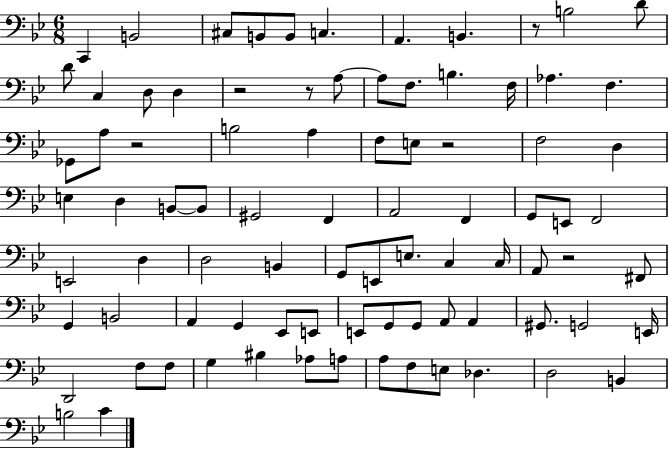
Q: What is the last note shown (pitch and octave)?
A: C4